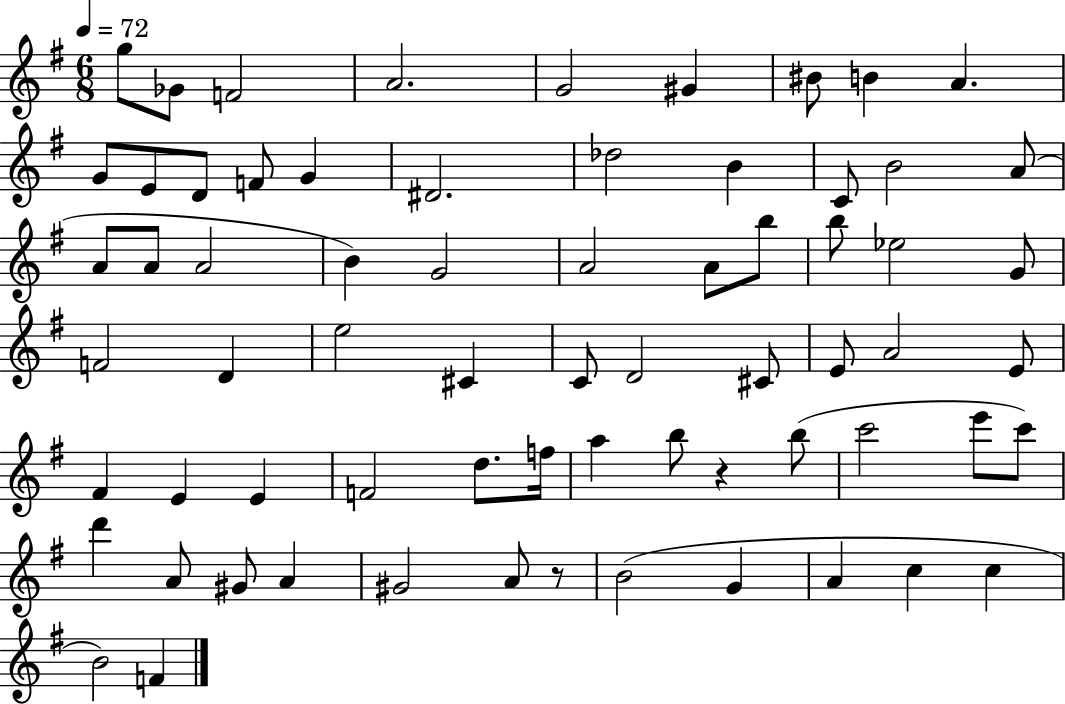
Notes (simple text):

G5/e Gb4/e F4/h A4/h. G4/h G#4/q B#4/e B4/q A4/q. G4/e E4/e D4/e F4/e G4/q D#4/h. Db5/h B4/q C4/e B4/h A4/e A4/e A4/e A4/h B4/q G4/h A4/h A4/e B5/e B5/e Eb5/h G4/e F4/h D4/q E5/h C#4/q C4/e D4/h C#4/e E4/e A4/h E4/e F#4/q E4/q E4/q F4/h D5/e. F5/s A5/q B5/e R/q B5/e C6/h E6/e C6/e D6/q A4/e G#4/e A4/q G#4/h A4/e R/e B4/h G4/q A4/q C5/q C5/q B4/h F4/q